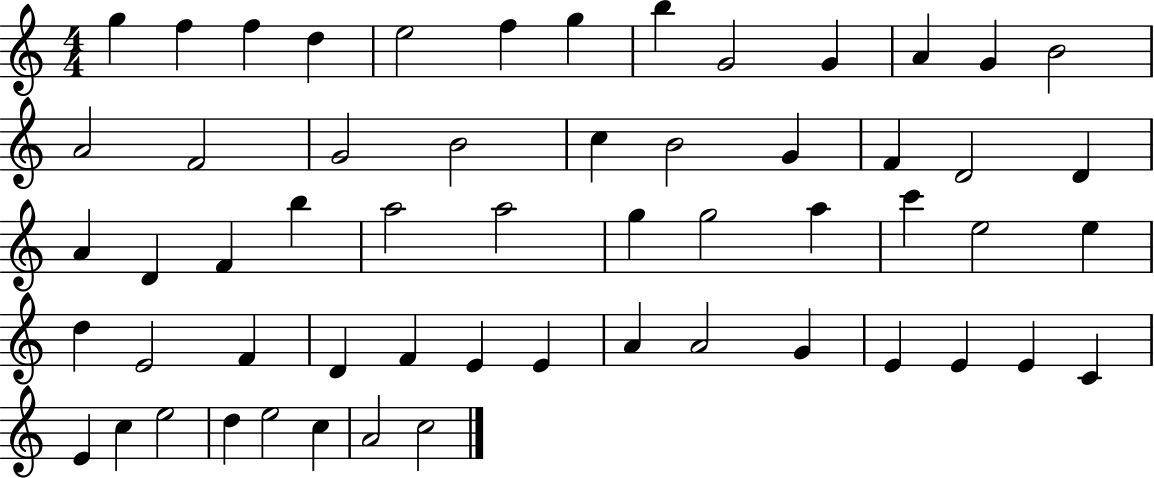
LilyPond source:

{
  \clef treble
  \numericTimeSignature
  \time 4/4
  \key c \major
  g''4 f''4 f''4 d''4 | e''2 f''4 g''4 | b''4 g'2 g'4 | a'4 g'4 b'2 | \break a'2 f'2 | g'2 b'2 | c''4 b'2 g'4 | f'4 d'2 d'4 | \break a'4 d'4 f'4 b''4 | a''2 a''2 | g''4 g''2 a''4 | c'''4 e''2 e''4 | \break d''4 e'2 f'4 | d'4 f'4 e'4 e'4 | a'4 a'2 g'4 | e'4 e'4 e'4 c'4 | \break e'4 c''4 e''2 | d''4 e''2 c''4 | a'2 c''2 | \bar "|."
}